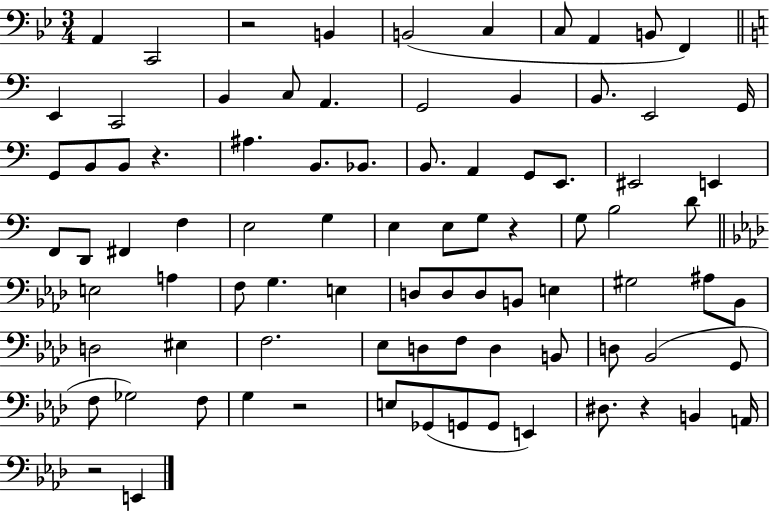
{
  \clef bass
  \numericTimeSignature
  \time 3/4
  \key bes \major
  a,4 c,2 | r2 b,4 | b,2( c4 | c8 a,4 b,8 f,4) | \break \bar "||" \break \key c \major e,4 c,2 | b,4 c8 a,4. | g,2 b,4 | b,8. e,2 g,16 | \break g,8 b,8 b,8 r4. | ais4. b,8. bes,8. | b,8. a,4 g,8 e,8. | eis,2 e,4 | \break f,8 d,8 fis,4 f4 | e2 g4 | e4 e8 g8 r4 | g8 b2 d'8 | \break \bar "||" \break \key aes \major e2 a4 | f8 g4. e4 | d8 d8 d8 b,8 e4 | gis2 ais8 bes,8 | \break d2 eis4 | f2. | ees8 d8 f8 d4 b,8 | d8 bes,2( g,8 | \break f8 ges2) f8 | g4 r2 | e8 ges,8( g,8 g,8 e,4) | dis8. r4 b,4 a,16 | \break r2 e,4 | \bar "|."
}